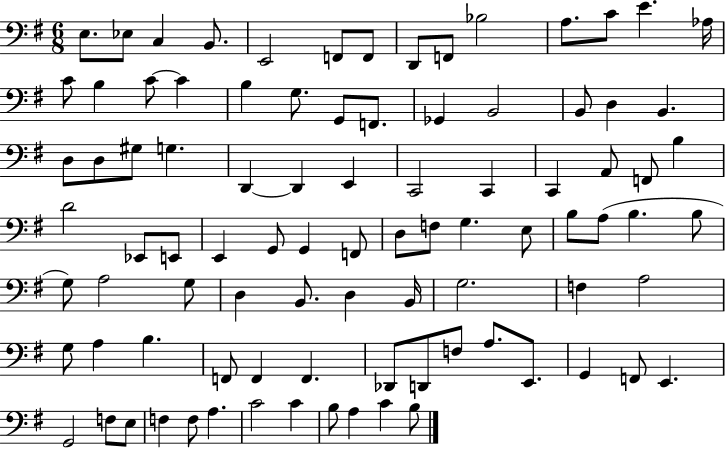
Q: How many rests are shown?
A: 0